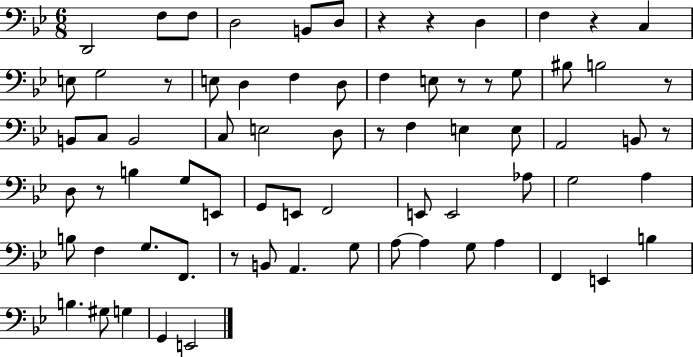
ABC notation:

X:1
T:
M:6/8
L:1/8
K:Bb clef=bass
D,,4 F, F, | D,4 =B,, D, | z2 z2 D,2 | F,2 z2 C,2 |
=E, G,4 z | =E, D,2 F,2 D, | F,2 =E, z z G, | ^B, =B,4 z |
=B,, C, =B,,4 | C, =E,4 D, | z F,2 =E,2 =E, | A,,4 =B,, z |
D, z =B,2 G, =E,, | G,, =E,, F,,4 | =E,, =E,,4 _A, | G,4 A,2 |
=B, F,2 G,3/2 F,,3/2 | z =B,, A,,3 G, | A,- A,2 G, A,2 | F,,2 =E,,2 =B,2 |
=B,3 ^G, =G,2 | G,,2 =E,,4 |]